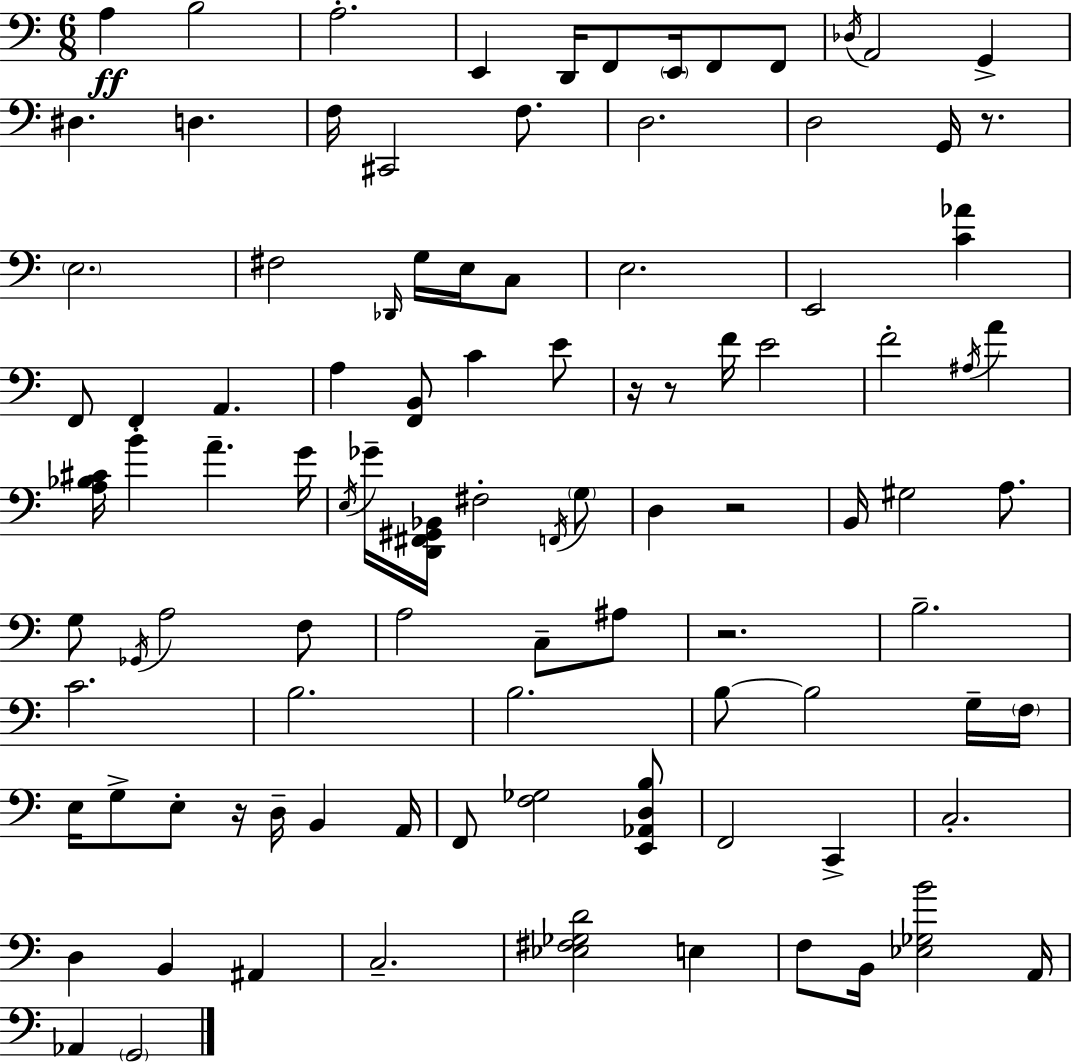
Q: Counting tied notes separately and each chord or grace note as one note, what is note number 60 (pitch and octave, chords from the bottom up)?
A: A3